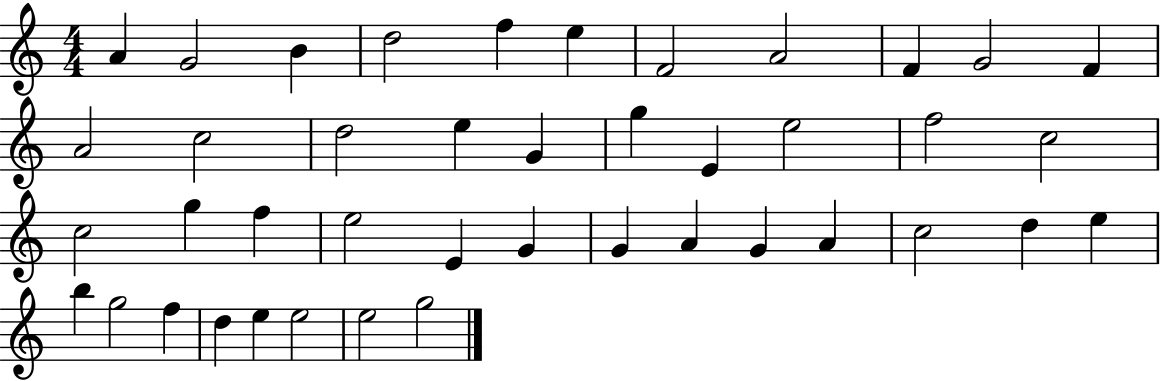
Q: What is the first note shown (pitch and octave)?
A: A4